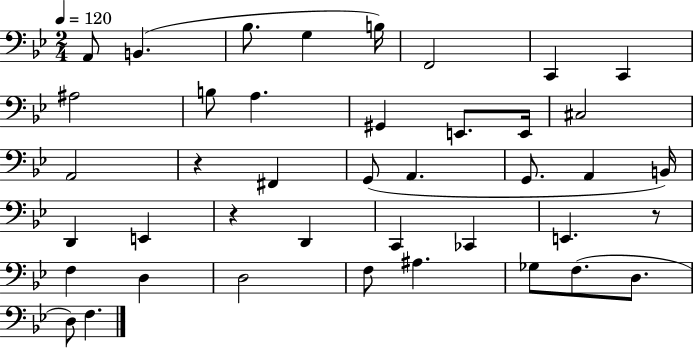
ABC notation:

X:1
T:
M:2/4
L:1/8
Q:1/4=120
K:Bb clef=bass
A,, (=B,,3 | B,3/2 G,2 =B,/2) | F,,4 | C,,2 C,,2 |
^A,4 | =B, A,3 | ^G,,2 =E,,3/2 =E,,/2 | ^C,4 |
A,,4 | z2 ^F,,2 | (G,, A,,3 | G,,3/2 A,,2 =B,,/2) |
D,,2 =E,,2 | z2 D,,2 | C,,2 _C,,2 | =E,,3 z |
F,2 D,2 | D,4 | F, ^A,3 | _G, (F,3/2 D,3/2 |
D,) F,3 |]